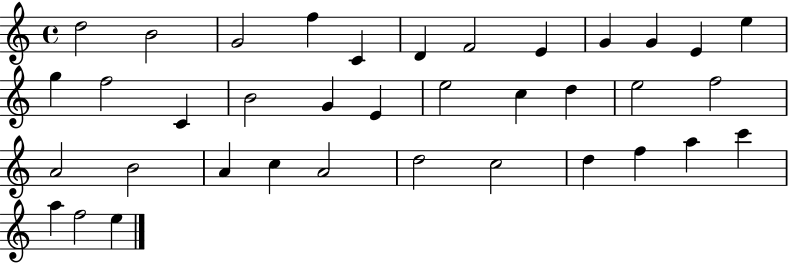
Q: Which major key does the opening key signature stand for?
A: C major